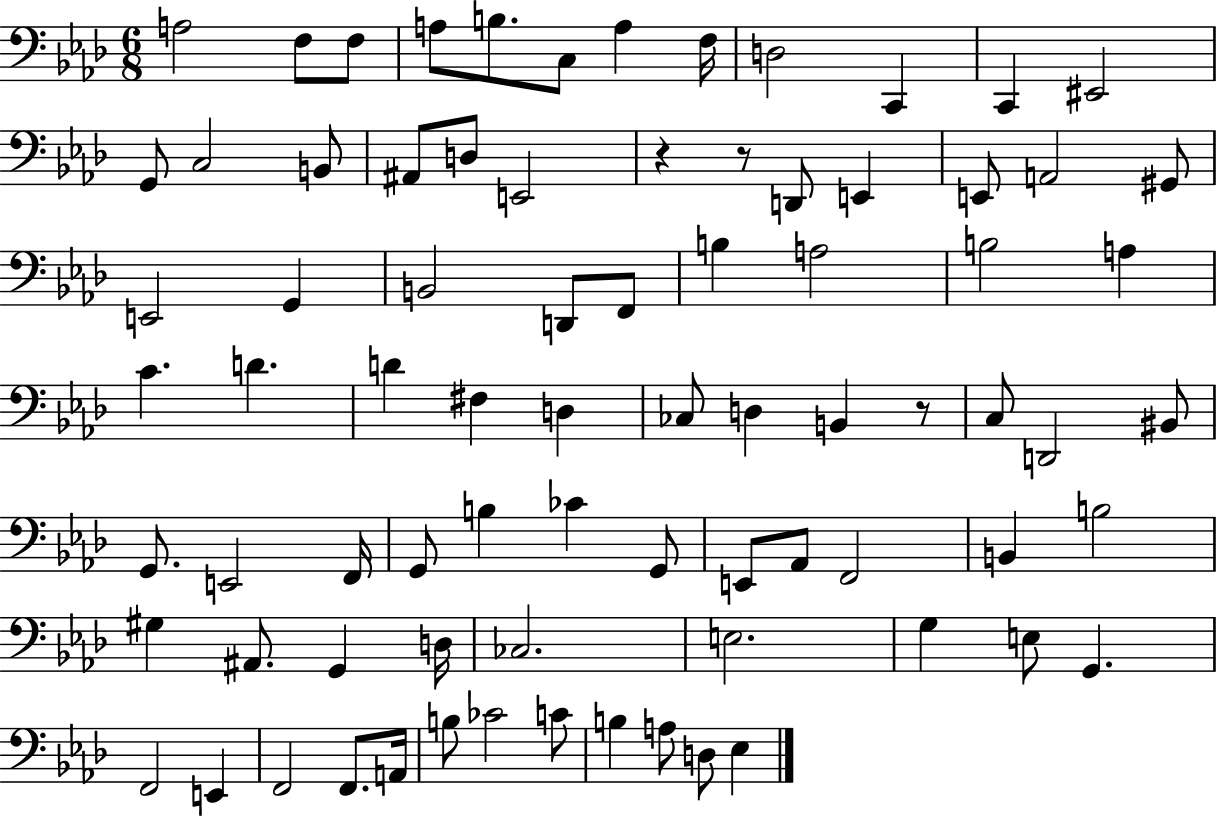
A3/h F3/e F3/e A3/e B3/e. C3/e A3/q F3/s D3/h C2/q C2/q E#2/h G2/e C3/h B2/e A#2/e D3/e E2/h R/q R/e D2/e E2/q E2/e A2/h G#2/e E2/h G2/q B2/h D2/e F2/e B3/q A3/h B3/h A3/q C4/q. D4/q. D4/q F#3/q D3/q Cb3/e D3/q B2/q R/e C3/e D2/h B#2/e G2/e. E2/h F2/s G2/e B3/q Cb4/q G2/e E2/e Ab2/e F2/h B2/q B3/h G#3/q A#2/e. G2/q D3/s Cb3/h. E3/h. G3/q E3/e G2/q. F2/h E2/q F2/h F2/e. A2/s B3/e Cb4/h C4/e B3/q A3/e D3/e Eb3/q